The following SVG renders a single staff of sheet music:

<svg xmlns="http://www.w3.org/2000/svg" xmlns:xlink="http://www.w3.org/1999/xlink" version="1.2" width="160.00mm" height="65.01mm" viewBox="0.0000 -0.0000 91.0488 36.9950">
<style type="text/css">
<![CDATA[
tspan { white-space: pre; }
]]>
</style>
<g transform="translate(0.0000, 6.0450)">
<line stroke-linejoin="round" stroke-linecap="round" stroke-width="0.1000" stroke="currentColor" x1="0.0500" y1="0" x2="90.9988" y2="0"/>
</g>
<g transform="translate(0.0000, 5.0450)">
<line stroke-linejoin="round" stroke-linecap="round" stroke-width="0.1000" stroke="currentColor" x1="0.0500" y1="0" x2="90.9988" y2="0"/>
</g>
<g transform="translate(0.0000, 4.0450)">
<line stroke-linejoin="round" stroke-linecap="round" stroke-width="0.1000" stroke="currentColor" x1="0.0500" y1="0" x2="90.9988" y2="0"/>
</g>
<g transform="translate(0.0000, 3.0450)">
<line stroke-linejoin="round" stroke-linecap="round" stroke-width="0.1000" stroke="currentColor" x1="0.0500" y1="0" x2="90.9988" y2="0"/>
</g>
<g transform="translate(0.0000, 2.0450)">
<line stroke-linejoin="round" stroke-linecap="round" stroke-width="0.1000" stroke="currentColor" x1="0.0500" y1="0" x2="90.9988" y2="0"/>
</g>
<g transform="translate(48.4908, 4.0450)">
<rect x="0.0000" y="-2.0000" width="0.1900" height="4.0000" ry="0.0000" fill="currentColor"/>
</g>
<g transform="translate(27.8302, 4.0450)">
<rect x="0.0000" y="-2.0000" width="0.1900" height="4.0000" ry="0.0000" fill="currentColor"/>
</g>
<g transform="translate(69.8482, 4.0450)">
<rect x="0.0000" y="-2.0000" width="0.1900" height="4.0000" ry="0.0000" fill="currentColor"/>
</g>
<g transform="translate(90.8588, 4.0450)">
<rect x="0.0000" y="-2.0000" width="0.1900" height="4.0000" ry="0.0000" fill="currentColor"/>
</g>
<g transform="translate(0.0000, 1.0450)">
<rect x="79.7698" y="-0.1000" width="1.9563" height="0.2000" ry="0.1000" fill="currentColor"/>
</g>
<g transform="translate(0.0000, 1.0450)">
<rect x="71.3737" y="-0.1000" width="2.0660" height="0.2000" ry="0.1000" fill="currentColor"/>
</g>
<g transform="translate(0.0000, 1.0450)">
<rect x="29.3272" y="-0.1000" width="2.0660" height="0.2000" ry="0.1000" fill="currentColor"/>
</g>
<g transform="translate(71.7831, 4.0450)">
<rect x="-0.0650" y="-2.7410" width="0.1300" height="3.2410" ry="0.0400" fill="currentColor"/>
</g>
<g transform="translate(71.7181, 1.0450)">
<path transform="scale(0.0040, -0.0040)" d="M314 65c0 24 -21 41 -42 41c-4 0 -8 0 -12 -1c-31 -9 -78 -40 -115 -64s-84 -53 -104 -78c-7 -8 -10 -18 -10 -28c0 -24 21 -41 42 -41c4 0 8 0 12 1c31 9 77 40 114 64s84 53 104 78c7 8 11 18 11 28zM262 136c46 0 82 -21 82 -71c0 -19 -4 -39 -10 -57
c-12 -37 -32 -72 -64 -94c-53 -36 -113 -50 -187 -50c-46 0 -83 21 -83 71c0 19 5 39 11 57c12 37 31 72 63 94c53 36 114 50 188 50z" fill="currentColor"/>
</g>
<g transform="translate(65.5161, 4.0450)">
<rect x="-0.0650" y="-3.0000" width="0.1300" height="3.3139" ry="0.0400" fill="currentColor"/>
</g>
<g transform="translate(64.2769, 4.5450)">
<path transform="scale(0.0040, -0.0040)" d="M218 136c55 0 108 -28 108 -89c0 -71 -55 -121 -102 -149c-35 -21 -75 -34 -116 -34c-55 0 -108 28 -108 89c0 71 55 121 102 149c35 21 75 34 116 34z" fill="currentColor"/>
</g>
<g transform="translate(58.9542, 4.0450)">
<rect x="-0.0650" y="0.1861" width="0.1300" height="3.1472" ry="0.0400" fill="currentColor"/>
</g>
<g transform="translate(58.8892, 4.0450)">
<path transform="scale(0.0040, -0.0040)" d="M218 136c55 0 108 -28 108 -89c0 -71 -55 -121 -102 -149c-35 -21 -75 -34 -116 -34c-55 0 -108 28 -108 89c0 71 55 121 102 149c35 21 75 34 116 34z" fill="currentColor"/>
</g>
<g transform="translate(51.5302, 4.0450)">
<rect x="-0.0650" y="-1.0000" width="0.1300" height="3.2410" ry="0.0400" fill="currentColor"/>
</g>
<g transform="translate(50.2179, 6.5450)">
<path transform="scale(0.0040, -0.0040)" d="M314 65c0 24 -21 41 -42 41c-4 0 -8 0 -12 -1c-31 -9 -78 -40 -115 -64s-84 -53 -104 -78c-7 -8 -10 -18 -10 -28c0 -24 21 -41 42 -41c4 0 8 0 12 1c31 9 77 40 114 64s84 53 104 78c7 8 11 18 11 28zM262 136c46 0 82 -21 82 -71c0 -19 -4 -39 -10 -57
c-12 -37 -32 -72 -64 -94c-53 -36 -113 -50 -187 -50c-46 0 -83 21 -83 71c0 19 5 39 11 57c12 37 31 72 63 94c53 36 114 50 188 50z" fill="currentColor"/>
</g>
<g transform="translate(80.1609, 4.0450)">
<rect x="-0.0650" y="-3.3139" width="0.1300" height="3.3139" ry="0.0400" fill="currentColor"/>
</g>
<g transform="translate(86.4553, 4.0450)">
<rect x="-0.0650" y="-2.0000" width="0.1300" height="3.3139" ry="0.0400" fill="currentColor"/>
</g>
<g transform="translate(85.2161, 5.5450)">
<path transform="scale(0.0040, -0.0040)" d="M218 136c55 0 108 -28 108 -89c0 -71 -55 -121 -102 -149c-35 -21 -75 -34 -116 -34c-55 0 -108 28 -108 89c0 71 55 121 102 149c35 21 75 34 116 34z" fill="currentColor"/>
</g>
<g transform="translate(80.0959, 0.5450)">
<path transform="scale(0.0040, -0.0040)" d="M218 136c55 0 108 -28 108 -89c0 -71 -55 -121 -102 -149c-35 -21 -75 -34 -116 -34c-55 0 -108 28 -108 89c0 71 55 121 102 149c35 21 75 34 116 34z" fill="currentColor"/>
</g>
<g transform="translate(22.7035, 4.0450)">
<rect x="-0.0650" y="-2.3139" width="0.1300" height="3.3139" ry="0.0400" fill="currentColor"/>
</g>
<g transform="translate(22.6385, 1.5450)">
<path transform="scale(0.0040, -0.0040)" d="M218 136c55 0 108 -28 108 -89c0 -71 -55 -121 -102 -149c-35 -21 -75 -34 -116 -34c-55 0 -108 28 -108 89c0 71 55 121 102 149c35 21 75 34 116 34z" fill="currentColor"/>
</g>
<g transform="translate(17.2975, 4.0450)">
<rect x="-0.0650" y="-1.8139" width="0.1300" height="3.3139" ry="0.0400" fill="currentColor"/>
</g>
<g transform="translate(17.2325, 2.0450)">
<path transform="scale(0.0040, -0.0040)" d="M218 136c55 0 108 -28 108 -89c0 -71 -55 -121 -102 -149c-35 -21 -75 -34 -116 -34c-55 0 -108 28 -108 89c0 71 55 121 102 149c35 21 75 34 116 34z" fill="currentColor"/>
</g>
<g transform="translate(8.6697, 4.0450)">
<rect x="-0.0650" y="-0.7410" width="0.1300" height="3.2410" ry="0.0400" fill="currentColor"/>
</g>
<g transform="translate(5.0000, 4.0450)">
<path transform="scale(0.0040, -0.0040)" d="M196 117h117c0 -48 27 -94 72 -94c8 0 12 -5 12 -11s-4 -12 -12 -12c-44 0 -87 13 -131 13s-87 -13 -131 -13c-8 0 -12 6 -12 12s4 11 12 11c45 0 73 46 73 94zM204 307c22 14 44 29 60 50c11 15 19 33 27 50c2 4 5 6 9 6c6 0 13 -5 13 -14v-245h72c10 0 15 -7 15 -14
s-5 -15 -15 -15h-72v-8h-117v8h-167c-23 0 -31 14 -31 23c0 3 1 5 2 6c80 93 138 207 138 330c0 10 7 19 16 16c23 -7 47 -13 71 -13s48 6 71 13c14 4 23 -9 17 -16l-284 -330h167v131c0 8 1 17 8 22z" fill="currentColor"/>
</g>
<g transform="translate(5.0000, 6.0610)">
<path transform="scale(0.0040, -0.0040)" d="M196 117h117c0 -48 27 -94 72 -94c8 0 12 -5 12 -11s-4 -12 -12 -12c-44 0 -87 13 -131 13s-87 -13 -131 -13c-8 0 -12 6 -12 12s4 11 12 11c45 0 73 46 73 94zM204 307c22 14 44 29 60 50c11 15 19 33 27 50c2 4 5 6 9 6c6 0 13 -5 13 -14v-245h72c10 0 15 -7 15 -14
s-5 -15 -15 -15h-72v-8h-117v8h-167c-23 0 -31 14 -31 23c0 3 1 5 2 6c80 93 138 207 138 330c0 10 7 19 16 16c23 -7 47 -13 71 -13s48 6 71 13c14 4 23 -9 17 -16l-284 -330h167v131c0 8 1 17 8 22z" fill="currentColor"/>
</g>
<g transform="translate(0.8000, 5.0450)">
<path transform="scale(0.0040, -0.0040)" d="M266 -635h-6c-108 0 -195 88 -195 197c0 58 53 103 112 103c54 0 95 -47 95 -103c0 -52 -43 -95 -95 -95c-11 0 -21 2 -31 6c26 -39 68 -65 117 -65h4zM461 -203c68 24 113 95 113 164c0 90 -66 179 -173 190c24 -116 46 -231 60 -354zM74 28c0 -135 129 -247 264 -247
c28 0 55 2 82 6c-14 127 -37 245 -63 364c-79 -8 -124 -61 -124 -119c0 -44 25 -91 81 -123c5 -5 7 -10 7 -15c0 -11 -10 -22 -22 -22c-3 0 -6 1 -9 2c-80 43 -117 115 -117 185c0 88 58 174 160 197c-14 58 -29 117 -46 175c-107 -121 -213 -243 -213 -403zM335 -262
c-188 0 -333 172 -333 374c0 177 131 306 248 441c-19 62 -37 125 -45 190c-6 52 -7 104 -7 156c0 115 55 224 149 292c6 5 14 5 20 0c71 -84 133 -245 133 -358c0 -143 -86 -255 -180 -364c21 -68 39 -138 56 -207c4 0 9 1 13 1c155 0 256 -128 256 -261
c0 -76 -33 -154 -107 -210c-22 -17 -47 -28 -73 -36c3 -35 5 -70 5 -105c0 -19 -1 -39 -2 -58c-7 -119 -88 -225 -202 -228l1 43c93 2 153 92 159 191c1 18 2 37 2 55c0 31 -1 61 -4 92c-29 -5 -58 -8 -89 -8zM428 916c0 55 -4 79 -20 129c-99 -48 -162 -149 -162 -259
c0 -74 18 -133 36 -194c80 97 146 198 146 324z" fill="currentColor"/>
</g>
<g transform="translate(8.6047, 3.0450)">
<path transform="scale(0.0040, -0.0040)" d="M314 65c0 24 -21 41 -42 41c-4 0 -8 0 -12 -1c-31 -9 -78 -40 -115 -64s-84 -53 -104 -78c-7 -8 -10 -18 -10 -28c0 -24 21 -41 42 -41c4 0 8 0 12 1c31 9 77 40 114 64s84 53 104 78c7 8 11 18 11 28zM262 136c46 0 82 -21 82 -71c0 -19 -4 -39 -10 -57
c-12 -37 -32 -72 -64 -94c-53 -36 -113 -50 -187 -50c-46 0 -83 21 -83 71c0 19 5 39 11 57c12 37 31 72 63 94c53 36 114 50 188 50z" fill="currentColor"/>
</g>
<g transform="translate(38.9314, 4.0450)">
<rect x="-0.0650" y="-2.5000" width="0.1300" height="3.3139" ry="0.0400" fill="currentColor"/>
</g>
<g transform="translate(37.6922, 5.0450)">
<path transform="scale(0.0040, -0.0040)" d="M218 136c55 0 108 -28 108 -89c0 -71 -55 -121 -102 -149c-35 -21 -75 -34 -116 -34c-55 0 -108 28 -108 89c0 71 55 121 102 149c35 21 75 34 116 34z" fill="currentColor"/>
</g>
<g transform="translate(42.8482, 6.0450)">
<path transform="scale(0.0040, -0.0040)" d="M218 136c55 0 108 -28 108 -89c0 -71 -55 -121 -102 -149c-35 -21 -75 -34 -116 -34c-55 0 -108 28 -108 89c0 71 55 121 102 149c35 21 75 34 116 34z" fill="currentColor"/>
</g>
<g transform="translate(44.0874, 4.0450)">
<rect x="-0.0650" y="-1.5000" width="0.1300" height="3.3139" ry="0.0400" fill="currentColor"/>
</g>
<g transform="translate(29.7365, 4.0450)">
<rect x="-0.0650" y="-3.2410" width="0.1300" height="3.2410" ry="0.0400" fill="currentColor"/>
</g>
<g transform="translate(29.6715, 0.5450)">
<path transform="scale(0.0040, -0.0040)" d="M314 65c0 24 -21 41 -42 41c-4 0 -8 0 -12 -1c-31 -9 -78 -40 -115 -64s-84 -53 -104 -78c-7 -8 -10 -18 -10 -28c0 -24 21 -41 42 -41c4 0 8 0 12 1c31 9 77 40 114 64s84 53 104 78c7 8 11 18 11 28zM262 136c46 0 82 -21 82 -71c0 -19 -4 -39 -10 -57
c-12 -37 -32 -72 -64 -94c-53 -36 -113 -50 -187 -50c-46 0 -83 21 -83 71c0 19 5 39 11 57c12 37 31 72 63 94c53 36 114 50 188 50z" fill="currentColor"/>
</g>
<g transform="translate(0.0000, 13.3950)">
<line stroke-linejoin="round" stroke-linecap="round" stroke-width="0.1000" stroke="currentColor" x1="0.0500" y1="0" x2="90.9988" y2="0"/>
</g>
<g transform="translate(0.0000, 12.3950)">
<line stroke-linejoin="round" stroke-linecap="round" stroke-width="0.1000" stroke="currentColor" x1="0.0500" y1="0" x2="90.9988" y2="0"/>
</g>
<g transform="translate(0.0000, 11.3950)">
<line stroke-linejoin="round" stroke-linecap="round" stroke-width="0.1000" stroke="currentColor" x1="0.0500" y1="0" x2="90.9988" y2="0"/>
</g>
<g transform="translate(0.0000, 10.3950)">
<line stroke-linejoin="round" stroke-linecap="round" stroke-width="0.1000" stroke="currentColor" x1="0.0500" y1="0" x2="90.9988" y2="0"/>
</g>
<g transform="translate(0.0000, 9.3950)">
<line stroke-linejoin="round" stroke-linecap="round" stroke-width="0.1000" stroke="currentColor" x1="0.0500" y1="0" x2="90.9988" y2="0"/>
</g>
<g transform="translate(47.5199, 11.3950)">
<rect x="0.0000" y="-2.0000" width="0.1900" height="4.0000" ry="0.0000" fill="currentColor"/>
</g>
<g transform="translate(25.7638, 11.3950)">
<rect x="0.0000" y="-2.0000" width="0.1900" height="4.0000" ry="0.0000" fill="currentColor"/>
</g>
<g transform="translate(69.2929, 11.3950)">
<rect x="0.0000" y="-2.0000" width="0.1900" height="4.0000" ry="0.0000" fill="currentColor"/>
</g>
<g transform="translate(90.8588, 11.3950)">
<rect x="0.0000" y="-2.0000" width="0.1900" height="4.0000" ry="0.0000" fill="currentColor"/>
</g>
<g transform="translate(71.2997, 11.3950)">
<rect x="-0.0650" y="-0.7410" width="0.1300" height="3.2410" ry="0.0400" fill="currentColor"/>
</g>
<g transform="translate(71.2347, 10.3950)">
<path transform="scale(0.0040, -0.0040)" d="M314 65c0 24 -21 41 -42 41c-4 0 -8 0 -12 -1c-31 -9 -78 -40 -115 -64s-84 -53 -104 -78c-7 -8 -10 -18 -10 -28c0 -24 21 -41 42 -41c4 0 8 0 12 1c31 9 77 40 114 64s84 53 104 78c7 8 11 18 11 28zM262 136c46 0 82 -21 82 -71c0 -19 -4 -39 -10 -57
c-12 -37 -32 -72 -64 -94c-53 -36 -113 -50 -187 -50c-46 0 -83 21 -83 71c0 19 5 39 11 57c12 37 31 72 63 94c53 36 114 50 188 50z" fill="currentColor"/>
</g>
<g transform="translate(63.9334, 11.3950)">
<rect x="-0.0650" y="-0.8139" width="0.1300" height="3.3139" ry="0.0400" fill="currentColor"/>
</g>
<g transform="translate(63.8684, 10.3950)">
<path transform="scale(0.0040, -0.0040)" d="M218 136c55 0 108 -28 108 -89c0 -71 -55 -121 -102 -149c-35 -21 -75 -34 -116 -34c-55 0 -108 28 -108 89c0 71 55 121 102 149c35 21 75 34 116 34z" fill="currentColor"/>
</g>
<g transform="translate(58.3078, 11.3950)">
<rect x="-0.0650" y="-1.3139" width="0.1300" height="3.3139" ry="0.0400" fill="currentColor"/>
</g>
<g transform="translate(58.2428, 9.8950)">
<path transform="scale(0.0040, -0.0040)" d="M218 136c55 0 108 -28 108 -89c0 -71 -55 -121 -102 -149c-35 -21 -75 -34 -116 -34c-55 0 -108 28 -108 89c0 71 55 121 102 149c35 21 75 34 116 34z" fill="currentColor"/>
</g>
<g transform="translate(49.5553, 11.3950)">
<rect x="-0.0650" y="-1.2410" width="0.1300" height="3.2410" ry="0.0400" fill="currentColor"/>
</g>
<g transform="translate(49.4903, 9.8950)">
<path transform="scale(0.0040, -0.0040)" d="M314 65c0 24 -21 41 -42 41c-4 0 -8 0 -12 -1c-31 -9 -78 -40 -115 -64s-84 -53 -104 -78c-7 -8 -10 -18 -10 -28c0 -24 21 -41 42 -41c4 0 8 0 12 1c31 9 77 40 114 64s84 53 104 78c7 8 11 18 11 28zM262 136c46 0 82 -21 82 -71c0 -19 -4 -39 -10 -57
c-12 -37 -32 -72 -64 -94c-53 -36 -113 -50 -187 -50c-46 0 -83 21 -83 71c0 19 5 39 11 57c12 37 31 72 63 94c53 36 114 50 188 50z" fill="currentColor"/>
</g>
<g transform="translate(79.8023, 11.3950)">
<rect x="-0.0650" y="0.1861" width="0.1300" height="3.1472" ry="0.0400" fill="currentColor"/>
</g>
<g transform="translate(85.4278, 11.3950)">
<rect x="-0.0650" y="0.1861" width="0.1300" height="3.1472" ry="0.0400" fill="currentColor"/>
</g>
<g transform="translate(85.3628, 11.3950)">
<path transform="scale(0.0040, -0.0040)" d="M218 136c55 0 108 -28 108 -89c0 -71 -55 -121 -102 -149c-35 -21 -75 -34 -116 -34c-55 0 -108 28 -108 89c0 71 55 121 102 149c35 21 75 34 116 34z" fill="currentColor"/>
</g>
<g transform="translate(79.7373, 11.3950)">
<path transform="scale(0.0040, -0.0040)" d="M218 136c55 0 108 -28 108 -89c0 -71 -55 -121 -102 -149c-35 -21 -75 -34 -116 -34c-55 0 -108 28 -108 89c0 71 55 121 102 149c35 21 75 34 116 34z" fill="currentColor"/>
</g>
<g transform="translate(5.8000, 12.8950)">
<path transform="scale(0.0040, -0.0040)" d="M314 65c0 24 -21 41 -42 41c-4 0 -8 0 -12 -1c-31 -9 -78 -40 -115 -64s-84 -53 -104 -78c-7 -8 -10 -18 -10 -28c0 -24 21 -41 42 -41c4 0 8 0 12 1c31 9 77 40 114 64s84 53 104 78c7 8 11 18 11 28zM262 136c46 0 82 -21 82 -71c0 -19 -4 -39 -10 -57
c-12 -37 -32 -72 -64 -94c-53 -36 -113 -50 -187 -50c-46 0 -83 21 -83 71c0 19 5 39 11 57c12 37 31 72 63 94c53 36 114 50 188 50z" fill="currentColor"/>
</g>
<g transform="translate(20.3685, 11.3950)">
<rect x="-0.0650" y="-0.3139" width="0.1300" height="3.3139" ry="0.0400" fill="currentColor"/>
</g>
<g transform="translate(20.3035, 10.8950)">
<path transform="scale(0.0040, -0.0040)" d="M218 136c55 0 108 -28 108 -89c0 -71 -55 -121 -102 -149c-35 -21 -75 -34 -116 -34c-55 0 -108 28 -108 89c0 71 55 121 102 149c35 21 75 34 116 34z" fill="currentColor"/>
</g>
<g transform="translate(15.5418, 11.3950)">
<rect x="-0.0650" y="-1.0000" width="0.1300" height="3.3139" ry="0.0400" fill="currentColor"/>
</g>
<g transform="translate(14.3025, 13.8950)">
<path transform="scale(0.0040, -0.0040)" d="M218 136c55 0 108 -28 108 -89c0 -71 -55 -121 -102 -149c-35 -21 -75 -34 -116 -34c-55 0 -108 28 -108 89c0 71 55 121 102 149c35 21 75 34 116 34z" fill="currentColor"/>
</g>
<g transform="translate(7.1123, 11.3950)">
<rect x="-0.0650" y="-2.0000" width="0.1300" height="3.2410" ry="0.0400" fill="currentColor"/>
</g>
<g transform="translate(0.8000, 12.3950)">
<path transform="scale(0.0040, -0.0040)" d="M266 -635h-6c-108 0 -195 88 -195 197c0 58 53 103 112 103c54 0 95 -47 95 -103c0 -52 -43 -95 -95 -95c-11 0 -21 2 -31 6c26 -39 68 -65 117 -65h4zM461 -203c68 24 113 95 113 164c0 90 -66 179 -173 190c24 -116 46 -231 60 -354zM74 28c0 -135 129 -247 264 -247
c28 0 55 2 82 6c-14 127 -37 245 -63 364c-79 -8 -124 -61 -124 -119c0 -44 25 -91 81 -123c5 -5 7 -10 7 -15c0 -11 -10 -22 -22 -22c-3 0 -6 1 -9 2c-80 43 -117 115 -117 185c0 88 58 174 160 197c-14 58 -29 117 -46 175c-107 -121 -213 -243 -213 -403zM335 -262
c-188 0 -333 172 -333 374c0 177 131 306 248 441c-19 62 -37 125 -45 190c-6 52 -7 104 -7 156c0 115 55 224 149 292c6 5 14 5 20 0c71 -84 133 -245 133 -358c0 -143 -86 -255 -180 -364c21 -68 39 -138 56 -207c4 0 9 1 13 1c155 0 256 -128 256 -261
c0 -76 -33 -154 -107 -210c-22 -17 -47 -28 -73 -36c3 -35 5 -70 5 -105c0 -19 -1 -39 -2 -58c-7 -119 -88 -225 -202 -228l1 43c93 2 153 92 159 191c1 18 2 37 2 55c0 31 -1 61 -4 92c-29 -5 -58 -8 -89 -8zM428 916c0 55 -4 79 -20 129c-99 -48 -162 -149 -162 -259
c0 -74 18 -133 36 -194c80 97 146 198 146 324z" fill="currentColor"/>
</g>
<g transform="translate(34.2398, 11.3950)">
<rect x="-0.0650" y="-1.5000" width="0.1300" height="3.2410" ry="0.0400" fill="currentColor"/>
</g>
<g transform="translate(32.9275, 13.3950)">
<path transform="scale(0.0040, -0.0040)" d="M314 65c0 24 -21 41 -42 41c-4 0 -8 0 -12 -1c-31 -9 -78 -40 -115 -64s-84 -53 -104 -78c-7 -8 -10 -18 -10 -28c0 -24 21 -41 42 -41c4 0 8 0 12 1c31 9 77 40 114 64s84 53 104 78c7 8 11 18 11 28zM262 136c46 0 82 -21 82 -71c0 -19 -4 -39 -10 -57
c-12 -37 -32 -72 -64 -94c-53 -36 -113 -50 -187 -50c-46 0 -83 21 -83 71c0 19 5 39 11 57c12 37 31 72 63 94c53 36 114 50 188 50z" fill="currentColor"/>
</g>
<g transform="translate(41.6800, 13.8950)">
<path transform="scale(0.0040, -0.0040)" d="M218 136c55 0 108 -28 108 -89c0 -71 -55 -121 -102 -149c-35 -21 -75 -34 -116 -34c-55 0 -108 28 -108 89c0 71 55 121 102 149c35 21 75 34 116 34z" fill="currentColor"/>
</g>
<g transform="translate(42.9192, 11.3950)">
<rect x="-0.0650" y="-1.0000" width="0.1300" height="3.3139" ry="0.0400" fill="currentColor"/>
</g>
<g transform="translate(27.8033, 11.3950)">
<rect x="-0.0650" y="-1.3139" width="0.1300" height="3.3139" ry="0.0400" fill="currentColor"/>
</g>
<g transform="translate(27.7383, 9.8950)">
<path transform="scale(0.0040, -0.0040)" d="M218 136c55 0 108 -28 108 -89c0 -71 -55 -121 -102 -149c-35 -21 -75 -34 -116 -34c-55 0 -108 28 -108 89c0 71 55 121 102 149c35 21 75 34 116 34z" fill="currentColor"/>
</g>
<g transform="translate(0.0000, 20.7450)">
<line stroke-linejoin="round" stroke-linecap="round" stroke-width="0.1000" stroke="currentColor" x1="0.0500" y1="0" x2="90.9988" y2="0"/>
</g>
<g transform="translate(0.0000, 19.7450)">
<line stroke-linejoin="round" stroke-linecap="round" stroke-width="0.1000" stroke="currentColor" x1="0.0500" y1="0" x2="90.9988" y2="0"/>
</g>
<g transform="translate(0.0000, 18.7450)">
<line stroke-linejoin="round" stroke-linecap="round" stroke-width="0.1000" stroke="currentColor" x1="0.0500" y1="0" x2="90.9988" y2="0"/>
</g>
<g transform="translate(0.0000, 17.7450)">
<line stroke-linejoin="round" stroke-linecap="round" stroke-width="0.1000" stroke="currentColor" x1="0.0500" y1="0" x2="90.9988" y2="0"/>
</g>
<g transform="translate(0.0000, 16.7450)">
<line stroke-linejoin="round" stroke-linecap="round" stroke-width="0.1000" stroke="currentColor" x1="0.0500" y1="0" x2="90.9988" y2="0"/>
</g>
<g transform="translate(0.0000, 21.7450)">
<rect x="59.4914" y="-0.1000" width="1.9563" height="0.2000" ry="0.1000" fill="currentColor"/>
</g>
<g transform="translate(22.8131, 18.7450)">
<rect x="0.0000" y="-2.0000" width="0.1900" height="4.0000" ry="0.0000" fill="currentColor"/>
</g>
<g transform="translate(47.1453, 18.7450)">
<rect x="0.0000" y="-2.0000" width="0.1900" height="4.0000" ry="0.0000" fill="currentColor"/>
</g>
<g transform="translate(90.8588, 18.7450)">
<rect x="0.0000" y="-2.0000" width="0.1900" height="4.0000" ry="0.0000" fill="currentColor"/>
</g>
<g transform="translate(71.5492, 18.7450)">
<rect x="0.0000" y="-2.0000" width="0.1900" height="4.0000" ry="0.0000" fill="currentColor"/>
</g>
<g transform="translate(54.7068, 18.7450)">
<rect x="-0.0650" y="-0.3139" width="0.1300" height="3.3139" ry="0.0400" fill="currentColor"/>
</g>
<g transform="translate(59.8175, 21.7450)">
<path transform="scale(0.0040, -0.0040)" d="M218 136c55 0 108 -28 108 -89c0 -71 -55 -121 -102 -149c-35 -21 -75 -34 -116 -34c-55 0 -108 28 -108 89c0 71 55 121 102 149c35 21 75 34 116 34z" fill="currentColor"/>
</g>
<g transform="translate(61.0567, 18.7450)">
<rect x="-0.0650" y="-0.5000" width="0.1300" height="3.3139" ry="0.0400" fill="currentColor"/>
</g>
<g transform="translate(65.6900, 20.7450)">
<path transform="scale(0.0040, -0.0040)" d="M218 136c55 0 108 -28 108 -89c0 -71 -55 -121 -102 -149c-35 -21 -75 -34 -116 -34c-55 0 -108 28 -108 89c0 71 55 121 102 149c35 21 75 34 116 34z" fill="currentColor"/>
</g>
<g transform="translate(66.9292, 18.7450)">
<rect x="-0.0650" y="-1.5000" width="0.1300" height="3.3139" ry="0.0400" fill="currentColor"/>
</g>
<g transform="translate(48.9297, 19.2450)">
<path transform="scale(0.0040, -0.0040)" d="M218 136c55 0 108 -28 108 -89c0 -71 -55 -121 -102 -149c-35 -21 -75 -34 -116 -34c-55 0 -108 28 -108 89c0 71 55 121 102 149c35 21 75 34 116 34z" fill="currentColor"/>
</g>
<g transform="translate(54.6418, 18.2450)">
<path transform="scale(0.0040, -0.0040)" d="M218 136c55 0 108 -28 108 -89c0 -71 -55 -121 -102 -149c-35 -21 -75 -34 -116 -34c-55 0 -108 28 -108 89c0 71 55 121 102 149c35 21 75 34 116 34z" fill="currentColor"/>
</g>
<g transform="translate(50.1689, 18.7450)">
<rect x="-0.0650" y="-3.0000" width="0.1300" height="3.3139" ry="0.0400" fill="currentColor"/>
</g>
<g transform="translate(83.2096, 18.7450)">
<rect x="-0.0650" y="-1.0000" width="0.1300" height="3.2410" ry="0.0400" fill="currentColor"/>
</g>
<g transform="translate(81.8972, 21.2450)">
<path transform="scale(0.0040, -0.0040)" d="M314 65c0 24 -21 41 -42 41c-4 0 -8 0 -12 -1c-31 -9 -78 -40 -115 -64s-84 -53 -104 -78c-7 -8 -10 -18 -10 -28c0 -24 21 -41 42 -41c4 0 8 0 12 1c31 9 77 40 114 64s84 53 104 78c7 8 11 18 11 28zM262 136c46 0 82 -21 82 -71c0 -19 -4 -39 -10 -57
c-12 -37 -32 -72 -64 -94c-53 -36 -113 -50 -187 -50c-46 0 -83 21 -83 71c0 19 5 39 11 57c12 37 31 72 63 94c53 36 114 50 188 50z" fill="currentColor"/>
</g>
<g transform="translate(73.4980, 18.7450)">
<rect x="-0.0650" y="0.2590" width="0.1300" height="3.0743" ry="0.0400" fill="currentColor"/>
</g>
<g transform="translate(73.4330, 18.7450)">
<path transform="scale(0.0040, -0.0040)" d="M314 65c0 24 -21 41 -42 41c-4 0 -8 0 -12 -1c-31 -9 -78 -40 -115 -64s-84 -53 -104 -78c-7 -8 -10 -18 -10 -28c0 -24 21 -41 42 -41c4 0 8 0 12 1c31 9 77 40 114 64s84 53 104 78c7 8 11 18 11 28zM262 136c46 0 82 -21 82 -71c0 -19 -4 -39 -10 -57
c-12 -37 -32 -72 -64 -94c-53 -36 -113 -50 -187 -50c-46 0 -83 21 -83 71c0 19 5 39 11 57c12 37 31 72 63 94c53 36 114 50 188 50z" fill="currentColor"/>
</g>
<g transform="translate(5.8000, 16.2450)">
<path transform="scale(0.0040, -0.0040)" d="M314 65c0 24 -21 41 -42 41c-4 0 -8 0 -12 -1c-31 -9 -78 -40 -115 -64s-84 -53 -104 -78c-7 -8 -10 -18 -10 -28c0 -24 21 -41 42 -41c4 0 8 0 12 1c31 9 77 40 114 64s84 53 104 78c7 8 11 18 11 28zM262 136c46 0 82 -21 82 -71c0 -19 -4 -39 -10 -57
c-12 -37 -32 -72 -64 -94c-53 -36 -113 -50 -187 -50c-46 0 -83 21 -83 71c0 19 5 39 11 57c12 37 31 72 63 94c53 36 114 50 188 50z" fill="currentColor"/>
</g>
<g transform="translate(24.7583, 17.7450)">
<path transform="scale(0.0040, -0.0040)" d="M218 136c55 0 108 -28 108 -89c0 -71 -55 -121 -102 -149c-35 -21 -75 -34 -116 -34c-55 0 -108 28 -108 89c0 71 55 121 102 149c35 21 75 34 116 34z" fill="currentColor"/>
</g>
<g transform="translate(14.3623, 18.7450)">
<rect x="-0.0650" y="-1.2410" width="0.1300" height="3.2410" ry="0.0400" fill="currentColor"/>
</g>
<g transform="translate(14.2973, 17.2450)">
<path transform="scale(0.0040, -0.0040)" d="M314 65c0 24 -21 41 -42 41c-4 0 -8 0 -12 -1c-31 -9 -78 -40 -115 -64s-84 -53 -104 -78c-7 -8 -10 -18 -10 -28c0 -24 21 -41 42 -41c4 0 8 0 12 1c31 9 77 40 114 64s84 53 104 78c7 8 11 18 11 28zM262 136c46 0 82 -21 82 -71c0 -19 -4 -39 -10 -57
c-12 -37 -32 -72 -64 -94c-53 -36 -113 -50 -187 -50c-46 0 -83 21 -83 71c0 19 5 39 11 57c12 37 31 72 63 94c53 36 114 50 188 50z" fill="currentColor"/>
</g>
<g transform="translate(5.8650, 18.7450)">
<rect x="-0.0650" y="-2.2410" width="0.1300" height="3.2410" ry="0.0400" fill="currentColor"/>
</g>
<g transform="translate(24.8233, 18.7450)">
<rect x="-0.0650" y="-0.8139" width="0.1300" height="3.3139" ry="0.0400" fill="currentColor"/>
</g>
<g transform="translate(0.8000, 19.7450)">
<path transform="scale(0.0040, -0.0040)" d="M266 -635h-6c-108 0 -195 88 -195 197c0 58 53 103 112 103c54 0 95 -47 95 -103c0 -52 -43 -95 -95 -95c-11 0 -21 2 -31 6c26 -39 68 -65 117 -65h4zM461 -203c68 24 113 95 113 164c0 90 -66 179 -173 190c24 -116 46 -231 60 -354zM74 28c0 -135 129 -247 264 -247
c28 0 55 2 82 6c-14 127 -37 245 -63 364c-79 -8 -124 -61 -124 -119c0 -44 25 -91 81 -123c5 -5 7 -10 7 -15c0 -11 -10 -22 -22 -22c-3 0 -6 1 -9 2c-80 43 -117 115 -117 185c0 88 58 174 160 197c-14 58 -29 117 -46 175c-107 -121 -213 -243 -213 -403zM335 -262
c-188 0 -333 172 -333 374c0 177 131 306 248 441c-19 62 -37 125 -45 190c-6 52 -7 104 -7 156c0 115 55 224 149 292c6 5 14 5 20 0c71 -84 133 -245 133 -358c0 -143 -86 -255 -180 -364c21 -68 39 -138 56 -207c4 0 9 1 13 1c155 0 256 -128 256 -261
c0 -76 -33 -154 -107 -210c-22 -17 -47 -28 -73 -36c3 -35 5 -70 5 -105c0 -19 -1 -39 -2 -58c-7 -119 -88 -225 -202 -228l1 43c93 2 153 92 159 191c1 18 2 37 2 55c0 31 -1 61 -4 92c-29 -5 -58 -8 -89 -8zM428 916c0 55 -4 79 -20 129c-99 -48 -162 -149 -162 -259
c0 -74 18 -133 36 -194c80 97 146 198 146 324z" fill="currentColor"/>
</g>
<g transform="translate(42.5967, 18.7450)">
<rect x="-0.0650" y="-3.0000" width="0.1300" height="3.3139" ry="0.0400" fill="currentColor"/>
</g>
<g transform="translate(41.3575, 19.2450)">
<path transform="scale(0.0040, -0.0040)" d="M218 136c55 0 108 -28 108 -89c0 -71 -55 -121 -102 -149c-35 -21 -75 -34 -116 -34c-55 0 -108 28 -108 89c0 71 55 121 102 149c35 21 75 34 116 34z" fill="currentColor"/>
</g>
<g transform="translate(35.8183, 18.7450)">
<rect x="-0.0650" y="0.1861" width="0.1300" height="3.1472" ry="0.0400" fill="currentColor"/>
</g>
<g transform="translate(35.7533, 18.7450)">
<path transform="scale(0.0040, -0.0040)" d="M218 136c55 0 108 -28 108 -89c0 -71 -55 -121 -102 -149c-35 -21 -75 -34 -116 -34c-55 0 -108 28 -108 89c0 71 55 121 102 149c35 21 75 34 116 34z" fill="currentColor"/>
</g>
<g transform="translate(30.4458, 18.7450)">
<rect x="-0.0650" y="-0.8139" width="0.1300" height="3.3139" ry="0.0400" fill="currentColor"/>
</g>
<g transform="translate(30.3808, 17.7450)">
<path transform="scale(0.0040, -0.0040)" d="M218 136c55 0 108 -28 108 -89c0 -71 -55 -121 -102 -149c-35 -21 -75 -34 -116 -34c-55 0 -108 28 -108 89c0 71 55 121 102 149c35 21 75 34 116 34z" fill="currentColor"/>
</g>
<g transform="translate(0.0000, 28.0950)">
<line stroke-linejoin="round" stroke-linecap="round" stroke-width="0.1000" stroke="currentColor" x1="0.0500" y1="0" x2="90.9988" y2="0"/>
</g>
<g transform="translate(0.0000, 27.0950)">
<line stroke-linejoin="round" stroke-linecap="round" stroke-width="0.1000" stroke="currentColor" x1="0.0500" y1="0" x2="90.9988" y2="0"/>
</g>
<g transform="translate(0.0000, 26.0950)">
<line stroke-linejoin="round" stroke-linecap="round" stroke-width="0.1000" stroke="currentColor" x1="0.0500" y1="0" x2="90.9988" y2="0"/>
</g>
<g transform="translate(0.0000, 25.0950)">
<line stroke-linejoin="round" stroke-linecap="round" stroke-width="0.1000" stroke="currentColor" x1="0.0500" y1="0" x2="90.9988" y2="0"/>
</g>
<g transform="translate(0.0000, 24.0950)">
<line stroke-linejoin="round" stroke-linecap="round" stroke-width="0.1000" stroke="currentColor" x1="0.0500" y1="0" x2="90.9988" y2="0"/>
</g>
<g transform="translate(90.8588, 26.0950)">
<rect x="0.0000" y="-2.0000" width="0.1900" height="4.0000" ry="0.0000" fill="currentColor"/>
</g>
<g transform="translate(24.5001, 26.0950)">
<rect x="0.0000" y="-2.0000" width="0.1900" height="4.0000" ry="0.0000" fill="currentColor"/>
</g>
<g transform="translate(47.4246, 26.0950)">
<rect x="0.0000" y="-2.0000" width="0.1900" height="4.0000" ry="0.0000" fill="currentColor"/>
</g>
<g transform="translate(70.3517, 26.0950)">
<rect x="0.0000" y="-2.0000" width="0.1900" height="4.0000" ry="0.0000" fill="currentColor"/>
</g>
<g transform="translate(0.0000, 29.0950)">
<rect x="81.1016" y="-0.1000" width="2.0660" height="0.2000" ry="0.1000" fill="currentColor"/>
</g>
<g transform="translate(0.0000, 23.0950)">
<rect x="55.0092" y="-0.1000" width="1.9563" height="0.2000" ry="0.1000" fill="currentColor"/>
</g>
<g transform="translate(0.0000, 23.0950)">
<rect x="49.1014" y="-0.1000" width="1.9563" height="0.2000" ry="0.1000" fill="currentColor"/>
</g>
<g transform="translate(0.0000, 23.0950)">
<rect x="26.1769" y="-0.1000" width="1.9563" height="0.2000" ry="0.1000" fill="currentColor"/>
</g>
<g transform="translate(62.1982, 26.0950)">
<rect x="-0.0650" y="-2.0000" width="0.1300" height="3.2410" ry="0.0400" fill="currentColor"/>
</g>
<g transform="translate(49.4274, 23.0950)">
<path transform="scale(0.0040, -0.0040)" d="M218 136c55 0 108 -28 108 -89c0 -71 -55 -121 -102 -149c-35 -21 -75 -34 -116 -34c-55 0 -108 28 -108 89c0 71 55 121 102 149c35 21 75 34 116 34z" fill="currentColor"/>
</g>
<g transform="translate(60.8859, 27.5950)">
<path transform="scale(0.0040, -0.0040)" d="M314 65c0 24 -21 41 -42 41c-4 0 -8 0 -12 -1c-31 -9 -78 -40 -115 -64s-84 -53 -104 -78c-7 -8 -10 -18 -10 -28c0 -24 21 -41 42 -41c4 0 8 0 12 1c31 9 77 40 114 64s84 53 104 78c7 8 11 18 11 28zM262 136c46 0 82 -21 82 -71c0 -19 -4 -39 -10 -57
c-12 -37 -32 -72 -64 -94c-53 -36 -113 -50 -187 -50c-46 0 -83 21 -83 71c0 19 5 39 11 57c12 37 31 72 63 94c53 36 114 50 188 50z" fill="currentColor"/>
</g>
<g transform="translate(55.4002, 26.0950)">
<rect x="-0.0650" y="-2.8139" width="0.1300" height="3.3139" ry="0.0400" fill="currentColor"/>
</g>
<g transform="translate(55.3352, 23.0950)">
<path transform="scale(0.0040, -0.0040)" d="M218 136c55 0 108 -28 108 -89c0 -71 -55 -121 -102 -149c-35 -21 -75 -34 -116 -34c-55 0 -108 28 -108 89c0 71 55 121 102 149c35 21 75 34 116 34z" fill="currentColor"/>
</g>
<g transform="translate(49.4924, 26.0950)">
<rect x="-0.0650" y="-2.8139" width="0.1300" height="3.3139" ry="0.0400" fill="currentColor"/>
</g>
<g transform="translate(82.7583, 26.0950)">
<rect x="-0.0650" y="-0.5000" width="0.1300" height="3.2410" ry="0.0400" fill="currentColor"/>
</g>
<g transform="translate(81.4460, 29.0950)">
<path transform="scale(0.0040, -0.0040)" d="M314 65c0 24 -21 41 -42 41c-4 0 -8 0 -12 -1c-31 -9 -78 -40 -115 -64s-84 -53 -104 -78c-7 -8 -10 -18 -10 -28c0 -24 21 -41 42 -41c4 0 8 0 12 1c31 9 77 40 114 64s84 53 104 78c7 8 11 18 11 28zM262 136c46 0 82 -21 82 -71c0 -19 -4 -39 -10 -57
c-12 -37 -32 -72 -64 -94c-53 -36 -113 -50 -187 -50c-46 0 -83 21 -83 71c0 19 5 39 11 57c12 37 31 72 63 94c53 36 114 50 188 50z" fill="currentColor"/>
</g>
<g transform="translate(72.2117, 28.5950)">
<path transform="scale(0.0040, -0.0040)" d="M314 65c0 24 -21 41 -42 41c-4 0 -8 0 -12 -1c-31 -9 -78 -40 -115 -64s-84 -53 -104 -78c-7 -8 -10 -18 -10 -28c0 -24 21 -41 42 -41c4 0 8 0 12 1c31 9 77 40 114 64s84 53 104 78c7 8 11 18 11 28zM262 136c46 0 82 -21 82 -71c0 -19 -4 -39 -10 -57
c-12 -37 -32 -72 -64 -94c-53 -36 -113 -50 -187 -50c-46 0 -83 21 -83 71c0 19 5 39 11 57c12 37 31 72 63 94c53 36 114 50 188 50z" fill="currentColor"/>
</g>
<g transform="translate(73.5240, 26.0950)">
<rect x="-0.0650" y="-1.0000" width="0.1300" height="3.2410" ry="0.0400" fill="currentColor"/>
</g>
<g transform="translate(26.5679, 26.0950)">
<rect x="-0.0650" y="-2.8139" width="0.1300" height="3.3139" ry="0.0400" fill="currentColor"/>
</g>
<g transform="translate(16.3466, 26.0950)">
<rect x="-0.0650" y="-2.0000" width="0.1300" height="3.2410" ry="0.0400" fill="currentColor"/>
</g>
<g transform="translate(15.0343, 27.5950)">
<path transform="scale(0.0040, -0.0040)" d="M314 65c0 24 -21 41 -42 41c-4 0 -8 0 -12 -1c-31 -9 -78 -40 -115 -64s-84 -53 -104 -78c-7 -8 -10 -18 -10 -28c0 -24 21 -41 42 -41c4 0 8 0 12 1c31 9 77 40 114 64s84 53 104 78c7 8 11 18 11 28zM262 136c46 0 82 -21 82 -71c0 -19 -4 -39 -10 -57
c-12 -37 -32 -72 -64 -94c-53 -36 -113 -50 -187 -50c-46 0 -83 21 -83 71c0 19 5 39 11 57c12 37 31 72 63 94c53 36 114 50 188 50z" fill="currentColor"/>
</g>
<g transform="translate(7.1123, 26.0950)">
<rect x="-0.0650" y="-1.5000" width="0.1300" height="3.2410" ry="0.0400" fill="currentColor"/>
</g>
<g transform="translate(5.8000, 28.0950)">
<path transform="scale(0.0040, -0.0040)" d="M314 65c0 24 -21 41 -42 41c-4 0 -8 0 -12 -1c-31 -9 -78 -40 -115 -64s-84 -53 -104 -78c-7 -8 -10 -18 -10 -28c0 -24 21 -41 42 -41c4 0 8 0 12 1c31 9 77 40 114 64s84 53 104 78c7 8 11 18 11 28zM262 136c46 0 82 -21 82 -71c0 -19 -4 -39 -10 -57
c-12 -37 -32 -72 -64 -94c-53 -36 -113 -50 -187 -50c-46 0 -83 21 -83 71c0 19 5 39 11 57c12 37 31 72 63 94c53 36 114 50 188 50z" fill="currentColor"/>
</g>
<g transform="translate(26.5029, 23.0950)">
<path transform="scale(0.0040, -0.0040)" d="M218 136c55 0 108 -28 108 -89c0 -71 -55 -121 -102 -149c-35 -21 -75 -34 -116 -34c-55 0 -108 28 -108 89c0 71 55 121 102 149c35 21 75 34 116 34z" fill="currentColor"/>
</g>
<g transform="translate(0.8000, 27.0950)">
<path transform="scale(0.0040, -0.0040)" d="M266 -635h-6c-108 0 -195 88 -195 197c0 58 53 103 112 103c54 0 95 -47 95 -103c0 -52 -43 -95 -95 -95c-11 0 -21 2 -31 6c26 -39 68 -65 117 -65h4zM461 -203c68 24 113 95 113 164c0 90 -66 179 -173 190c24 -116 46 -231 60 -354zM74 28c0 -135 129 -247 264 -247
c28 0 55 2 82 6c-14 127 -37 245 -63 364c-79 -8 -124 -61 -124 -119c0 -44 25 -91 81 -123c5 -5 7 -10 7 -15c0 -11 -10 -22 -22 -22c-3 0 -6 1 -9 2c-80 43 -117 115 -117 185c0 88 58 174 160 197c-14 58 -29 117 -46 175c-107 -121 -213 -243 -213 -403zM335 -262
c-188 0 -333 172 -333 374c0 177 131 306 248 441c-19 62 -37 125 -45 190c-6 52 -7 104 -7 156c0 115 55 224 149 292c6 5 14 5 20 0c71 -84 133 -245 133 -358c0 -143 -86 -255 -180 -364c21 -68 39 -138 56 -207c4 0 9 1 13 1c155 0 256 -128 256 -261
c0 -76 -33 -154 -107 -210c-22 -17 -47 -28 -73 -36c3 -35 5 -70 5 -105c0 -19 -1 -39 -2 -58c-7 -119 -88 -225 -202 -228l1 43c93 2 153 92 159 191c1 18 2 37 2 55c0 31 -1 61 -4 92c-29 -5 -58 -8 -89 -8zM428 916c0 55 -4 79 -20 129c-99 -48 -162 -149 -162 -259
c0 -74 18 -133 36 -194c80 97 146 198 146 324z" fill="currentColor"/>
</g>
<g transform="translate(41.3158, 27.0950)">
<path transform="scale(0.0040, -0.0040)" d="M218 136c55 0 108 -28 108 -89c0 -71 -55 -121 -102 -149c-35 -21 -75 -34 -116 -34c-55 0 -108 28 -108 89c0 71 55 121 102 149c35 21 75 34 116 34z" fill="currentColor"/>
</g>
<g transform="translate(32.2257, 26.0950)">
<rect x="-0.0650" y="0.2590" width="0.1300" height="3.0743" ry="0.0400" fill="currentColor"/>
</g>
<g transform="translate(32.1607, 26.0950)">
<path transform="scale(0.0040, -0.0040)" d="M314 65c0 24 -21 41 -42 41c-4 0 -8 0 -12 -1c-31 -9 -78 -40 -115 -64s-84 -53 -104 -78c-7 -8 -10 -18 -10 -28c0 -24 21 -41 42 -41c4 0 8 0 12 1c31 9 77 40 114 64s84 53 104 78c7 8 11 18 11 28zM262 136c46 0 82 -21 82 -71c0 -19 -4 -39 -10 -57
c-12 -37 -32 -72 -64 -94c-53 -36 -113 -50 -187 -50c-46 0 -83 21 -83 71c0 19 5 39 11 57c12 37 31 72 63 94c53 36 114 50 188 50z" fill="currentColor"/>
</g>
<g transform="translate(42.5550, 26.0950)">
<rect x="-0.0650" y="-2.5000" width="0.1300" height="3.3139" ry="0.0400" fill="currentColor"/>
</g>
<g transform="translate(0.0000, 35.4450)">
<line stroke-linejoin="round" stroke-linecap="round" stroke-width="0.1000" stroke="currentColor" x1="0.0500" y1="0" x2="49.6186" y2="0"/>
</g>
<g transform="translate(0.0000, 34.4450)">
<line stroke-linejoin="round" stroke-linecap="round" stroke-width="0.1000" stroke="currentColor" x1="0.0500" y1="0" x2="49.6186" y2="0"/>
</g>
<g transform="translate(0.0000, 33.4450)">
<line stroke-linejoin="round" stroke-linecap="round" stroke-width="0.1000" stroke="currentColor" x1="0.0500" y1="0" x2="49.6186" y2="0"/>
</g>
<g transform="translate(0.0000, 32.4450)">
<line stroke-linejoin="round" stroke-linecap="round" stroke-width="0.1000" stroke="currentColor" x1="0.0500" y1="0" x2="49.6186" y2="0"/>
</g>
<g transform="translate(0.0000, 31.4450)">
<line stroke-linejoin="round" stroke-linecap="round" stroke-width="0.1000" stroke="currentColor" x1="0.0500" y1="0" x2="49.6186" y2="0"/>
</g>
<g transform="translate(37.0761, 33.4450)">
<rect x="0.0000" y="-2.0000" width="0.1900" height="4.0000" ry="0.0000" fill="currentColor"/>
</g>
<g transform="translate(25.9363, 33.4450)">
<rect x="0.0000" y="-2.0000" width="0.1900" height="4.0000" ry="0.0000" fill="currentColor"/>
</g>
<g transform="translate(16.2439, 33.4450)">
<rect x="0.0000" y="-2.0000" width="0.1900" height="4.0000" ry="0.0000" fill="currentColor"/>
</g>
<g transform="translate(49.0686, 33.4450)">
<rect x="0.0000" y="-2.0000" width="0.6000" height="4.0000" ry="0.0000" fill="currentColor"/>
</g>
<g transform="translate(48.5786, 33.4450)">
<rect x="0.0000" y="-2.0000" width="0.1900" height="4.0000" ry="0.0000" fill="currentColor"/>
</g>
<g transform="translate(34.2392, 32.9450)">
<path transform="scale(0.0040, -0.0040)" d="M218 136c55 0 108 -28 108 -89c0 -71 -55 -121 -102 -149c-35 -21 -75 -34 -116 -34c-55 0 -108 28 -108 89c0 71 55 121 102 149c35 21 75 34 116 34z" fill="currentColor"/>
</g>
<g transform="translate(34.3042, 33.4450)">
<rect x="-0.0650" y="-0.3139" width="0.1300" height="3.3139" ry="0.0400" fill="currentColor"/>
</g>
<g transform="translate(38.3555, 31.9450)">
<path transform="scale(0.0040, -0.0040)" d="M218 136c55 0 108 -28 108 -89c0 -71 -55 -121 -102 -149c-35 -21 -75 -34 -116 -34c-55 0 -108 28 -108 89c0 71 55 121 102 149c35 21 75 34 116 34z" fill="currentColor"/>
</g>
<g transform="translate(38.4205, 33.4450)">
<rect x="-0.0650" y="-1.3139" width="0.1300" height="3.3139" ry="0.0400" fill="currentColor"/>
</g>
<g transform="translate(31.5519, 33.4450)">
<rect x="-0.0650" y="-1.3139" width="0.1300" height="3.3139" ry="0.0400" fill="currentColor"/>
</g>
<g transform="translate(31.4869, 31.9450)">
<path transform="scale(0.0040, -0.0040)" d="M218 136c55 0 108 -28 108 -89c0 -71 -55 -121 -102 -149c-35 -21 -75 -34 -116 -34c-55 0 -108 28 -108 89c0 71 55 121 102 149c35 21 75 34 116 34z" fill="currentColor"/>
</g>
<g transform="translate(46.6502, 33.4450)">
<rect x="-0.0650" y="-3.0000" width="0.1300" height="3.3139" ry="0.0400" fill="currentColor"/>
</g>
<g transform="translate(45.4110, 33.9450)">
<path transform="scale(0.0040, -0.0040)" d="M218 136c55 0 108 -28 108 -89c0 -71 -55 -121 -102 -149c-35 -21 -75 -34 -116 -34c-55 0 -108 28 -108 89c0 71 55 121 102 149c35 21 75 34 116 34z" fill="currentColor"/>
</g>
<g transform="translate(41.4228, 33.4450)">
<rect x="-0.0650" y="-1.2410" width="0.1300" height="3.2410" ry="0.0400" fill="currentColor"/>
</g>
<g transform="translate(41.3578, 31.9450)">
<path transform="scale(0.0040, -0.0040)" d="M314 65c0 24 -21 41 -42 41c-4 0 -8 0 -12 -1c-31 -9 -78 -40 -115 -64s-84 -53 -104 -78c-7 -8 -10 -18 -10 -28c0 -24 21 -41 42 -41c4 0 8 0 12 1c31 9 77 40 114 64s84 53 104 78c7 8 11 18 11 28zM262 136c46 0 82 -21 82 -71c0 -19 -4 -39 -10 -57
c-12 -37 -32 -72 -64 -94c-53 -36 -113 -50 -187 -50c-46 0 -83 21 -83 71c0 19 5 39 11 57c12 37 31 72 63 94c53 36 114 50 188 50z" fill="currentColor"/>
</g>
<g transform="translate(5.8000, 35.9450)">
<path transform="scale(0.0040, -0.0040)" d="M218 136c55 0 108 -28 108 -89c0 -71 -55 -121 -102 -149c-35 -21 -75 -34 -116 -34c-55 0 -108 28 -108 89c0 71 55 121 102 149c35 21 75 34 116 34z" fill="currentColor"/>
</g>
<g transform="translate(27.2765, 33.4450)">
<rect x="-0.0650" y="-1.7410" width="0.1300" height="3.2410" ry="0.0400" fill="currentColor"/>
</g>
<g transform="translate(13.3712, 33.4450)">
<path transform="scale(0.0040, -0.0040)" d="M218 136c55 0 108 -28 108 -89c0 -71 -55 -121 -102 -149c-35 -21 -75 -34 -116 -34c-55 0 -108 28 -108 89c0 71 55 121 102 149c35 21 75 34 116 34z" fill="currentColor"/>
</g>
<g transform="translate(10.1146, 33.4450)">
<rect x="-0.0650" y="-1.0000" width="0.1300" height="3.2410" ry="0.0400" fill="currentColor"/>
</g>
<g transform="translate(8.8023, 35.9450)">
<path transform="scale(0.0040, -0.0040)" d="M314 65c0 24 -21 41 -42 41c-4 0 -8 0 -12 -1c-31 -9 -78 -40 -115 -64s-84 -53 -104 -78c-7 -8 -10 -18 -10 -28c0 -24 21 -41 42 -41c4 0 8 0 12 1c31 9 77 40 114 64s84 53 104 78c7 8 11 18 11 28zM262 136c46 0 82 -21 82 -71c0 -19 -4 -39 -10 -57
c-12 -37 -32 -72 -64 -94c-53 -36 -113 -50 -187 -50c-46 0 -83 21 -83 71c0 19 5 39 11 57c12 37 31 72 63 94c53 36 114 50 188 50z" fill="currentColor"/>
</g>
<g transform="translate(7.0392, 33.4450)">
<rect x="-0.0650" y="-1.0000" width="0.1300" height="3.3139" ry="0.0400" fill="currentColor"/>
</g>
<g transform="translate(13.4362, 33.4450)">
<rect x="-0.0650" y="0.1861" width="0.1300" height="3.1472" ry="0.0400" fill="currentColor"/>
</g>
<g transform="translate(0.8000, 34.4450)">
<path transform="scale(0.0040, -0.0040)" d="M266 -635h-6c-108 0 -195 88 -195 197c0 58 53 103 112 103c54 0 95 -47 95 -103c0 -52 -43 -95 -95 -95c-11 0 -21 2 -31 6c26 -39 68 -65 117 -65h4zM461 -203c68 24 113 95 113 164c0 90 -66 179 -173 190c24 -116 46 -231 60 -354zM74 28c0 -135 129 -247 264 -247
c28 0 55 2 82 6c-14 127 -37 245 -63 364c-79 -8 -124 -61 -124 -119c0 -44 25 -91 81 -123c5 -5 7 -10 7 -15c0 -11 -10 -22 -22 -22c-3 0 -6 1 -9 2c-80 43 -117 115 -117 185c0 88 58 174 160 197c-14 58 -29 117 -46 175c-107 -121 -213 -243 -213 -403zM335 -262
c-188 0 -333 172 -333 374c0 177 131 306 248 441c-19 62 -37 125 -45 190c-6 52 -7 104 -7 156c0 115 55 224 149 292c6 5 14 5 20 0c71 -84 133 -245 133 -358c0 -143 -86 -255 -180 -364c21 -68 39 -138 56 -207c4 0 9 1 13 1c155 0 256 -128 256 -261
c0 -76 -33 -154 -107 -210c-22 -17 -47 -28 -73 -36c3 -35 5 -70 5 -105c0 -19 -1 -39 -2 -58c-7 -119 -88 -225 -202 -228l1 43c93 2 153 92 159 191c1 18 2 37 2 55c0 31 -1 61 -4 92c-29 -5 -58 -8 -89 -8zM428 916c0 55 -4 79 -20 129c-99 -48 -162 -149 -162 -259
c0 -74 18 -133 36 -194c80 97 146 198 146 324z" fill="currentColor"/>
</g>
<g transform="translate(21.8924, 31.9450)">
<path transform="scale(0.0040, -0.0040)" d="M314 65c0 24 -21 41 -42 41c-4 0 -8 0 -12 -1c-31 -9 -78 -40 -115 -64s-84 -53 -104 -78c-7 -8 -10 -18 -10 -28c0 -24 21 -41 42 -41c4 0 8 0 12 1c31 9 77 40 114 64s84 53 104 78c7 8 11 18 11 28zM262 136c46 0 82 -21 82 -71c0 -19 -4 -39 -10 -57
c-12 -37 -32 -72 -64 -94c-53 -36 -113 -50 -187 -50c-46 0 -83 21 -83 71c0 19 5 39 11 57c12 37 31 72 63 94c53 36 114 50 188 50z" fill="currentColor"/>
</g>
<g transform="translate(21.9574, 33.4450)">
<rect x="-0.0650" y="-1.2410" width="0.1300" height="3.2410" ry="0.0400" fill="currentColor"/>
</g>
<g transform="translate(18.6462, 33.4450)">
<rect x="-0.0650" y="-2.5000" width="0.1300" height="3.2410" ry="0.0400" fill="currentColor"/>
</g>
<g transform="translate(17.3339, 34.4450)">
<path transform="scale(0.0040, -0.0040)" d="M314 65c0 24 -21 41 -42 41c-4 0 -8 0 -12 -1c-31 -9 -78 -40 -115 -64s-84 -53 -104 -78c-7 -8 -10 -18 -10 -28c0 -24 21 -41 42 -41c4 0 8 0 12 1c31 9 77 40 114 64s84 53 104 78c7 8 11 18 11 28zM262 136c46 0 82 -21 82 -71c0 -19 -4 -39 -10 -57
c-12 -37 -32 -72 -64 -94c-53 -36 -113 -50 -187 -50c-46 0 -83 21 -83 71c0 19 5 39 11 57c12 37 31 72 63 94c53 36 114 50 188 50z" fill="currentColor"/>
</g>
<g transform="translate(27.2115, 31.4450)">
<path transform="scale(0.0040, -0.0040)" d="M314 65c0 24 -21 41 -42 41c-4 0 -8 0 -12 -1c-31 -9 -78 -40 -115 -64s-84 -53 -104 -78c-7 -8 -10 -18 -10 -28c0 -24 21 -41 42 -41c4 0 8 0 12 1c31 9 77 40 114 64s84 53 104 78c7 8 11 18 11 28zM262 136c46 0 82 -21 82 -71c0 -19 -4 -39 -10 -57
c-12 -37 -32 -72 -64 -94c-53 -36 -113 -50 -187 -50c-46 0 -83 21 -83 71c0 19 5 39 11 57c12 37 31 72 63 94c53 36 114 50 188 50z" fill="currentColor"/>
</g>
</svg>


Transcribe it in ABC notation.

X:1
T:
M:4/4
L:1/8
K:C
d4 f2 g2 | b4 G2 E2 | D4 B2 A2 | a4 b2 F2 |
F4 D2 c2 | e2 E4 D2 | e4 e2 d2 | d4 B2 B2 |
g4 e4 | d2 d2 B2 A2 | A2 c2 C2 E2 | B4 D4 |
E4 F4 | a2 B4 G2 | a2 a2 F4 | D4 C4 |
D2 D4 B2 | G4 e4 | f4 e2 c2 | e2 e4 A2 |]